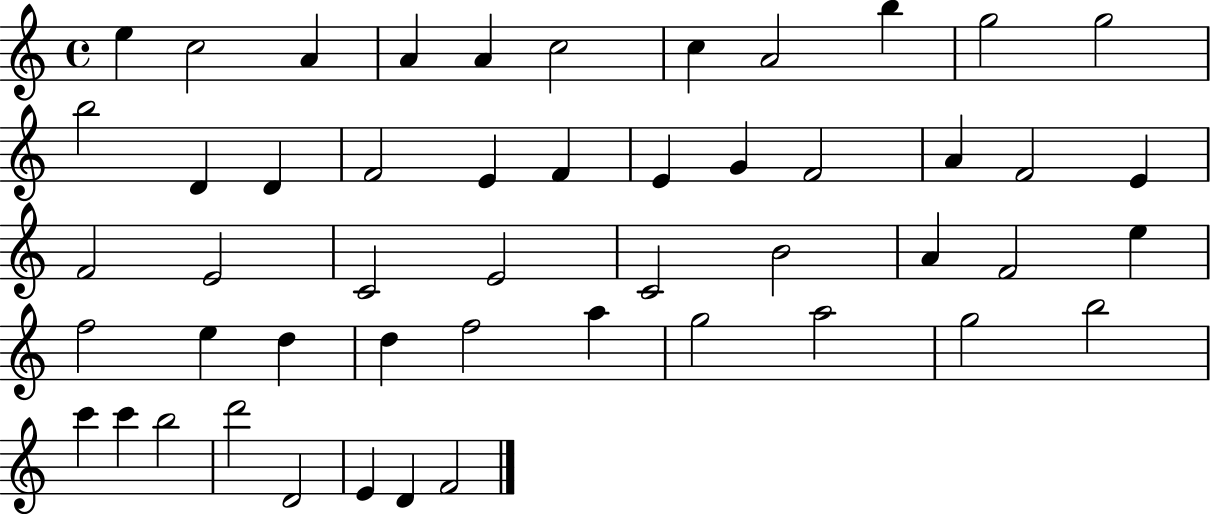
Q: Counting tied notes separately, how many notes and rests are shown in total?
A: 50